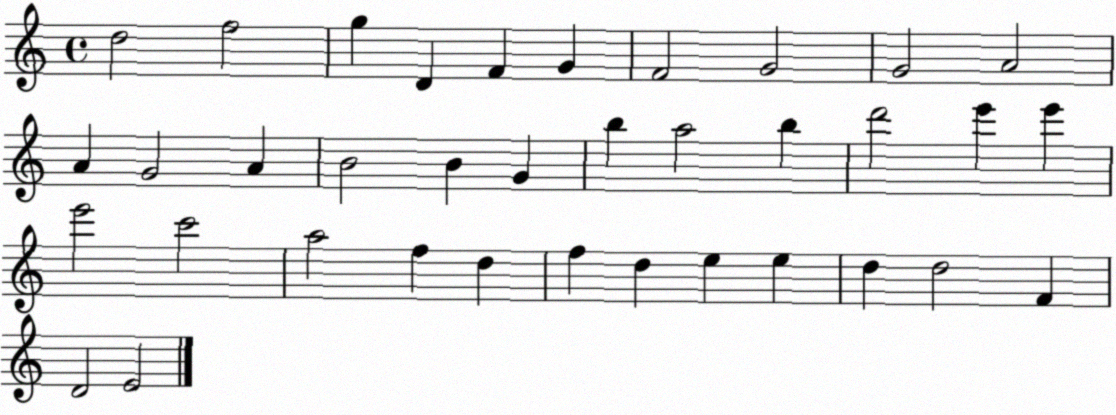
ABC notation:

X:1
T:
M:C
L:1/8
K:C
d4 f4 | g2 D2 F2 G2 | F4 G4 | G4 A4 |
A2 G4 A2 | B4 B2 G2 | b2 a4 b2 | d'4 e'2 e'2 |
e'4 c'4 | a4 f2 d2 | f2 d2 e2 e2 | d2 d4 F2 |
D4 E4 |]